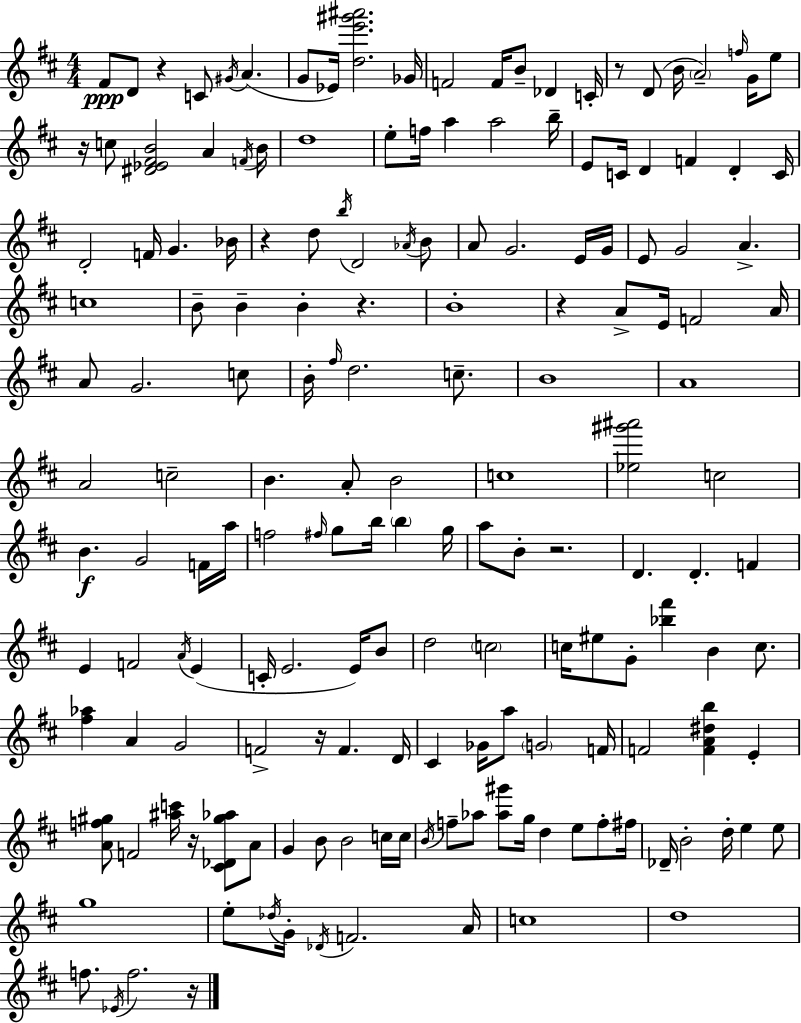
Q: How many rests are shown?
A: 10